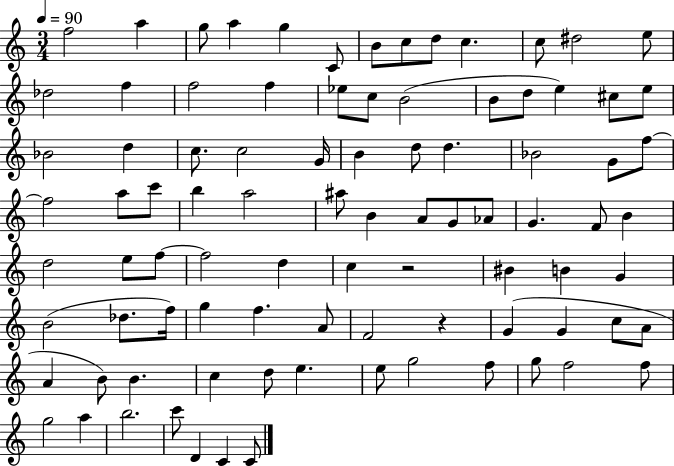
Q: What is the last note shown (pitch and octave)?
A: C4